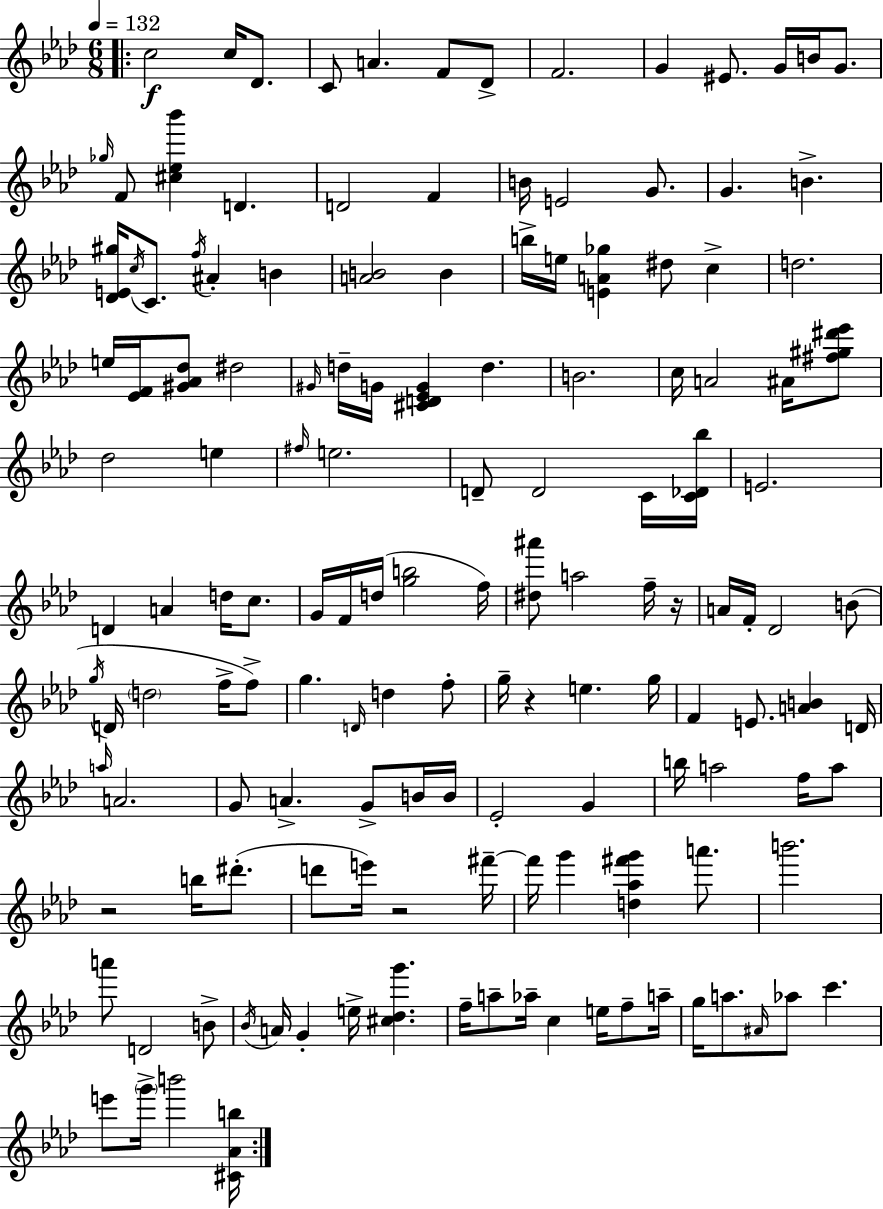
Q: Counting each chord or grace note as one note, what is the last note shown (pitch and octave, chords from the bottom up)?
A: [C#4,Ab4,B5]